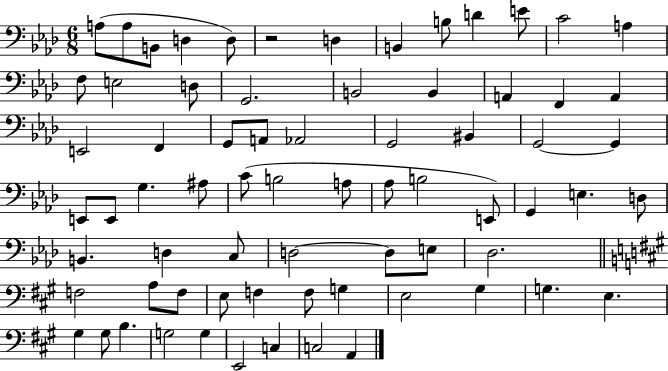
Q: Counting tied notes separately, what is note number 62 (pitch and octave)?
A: G#3